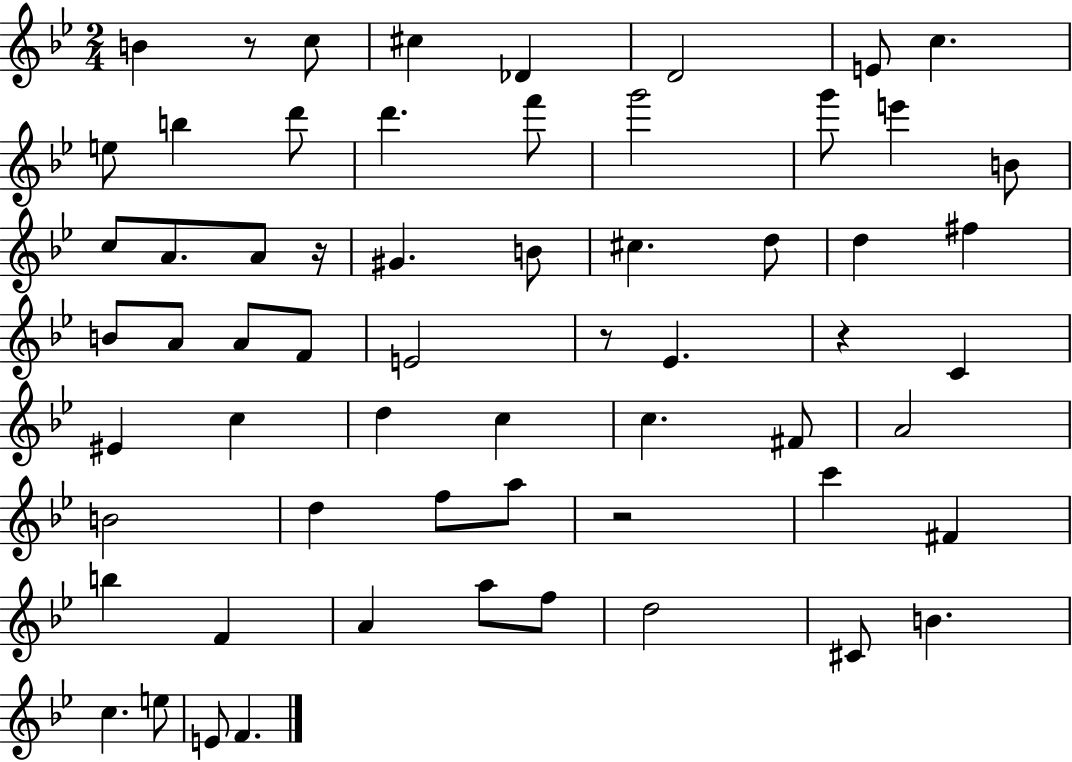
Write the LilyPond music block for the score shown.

{
  \clef treble
  \numericTimeSignature
  \time 2/4
  \key bes \major
  b'4 r8 c''8 | cis''4 des'4 | d'2 | e'8 c''4. | \break e''8 b''4 d'''8 | d'''4. f'''8 | g'''2 | g'''8 e'''4 b'8 | \break c''8 a'8. a'8 r16 | gis'4. b'8 | cis''4. d''8 | d''4 fis''4 | \break b'8 a'8 a'8 f'8 | e'2 | r8 ees'4. | r4 c'4 | \break eis'4 c''4 | d''4 c''4 | c''4. fis'8 | a'2 | \break b'2 | d''4 f''8 a''8 | r2 | c'''4 fis'4 | \break b''4 f'4 | a'4 a''8 f''8 | d''2 | cis'8 b'4. | \break c''4. e''8 | e'8 f'4. | \bar "|."
}